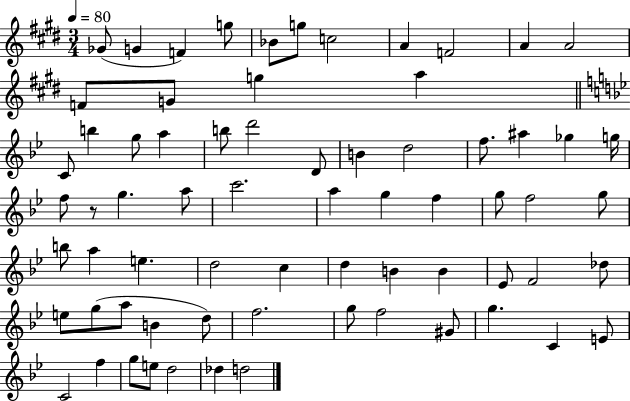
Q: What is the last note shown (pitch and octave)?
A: D5